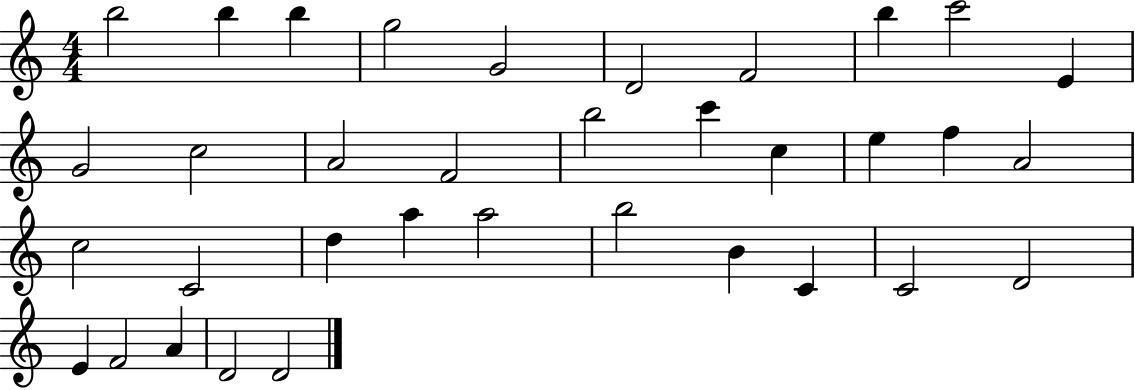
X:1
T:
M:4/4
L:1/8
K:C
b4 b2 b2 | g4 G4 | D4 F4 | b2 c'4 E2 |
G4 c4 | A4 F4 | b4 c'2 c2 | e2 f2 A4 |
c4 C4 | d2 a2 a4 | b4 B2 C2 | C4 D4 |
E2 F4 A2 | D4 D4 |]